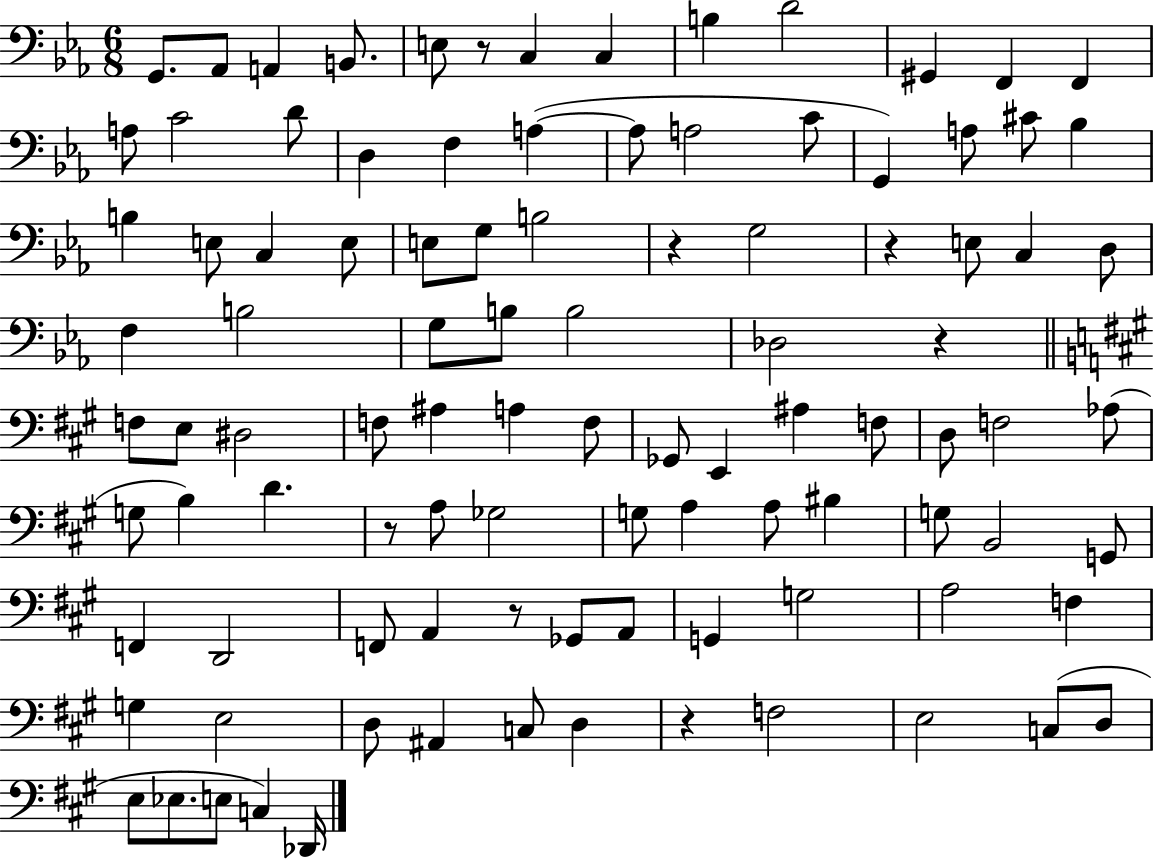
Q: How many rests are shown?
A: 7